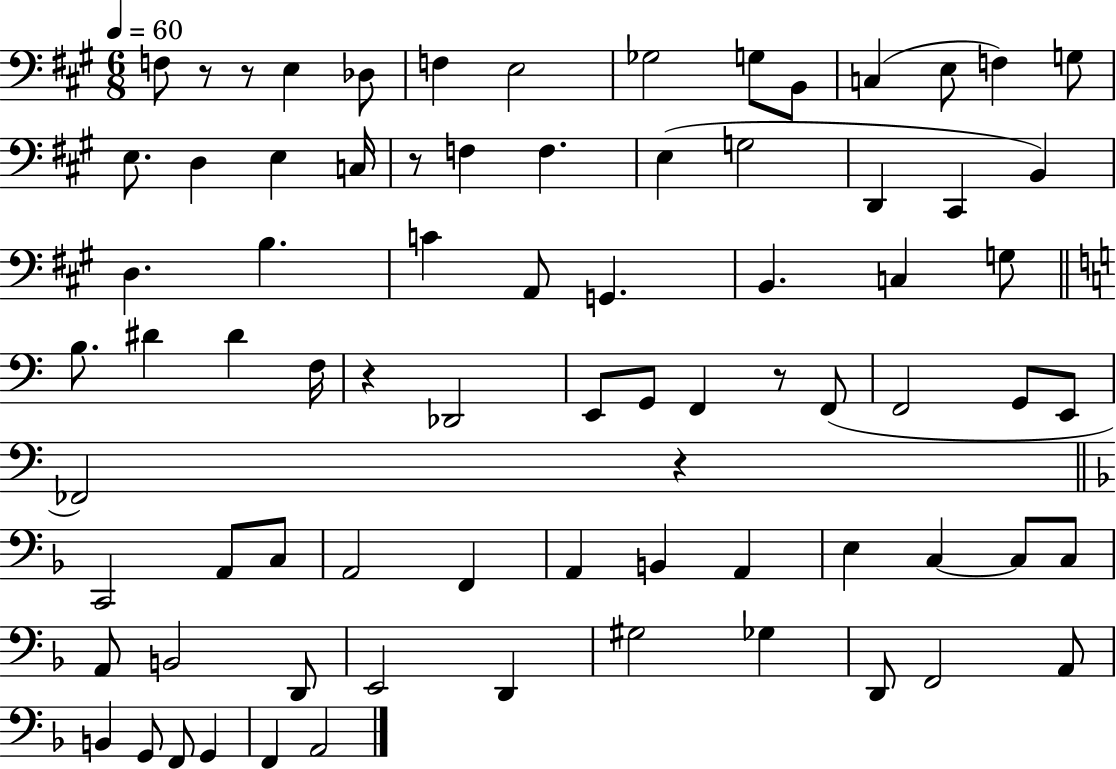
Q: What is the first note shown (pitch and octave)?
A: F3